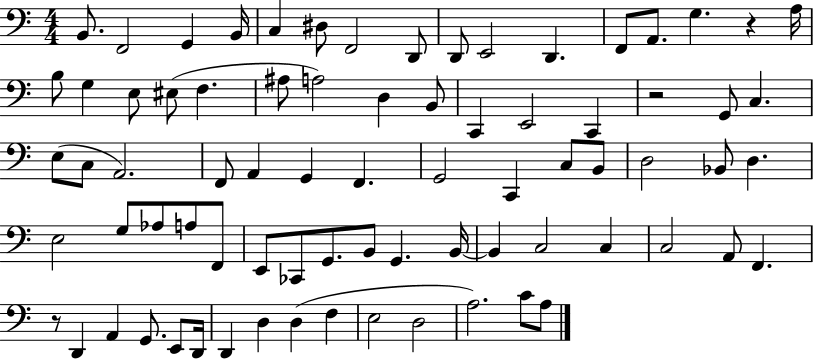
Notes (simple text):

B2/e. F2/h G2/q B2/s C3/q D#3/e F2/h D2/e D2/e E2/h D2/q. F2/e A2/e. G3/q. R/q A3/s B3/e G3/q E3/e E#3/e F3/q. A#3/e A3/h D3/q B2/e C2/q E2/h C2/q R/h G2/e C3/q. E3/e C3/e A2/h. F2/e A2/q G2/q F2/q. G2/h C2/q C3/e B2/e D3/h Bb2/e D3/q. E3/h G3/e Ab3/e A3/e F2/e E2/e Cb2/e G2/e. B2/e G2/q. B2/s B2/q C3/h C3/q C3/h A2/e F2/q. R/e D2/q A2/q G2/e. E2/e D2/s D2/q D3/q D3/q F3/q E3/h D3/h A3/h. C4/e A3/e